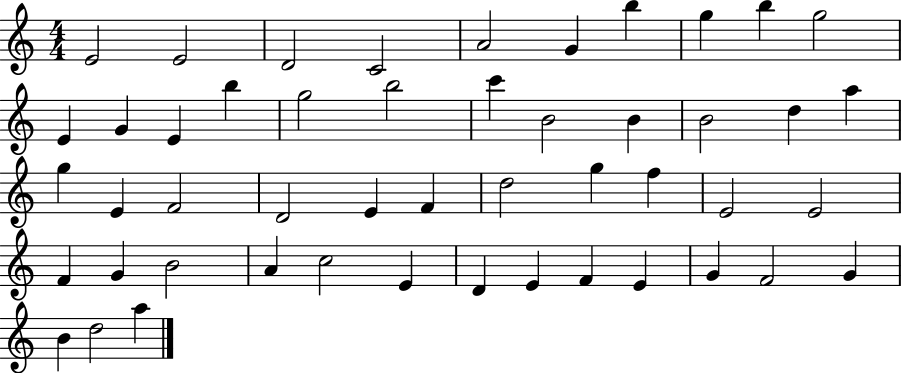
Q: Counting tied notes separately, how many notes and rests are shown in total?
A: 49